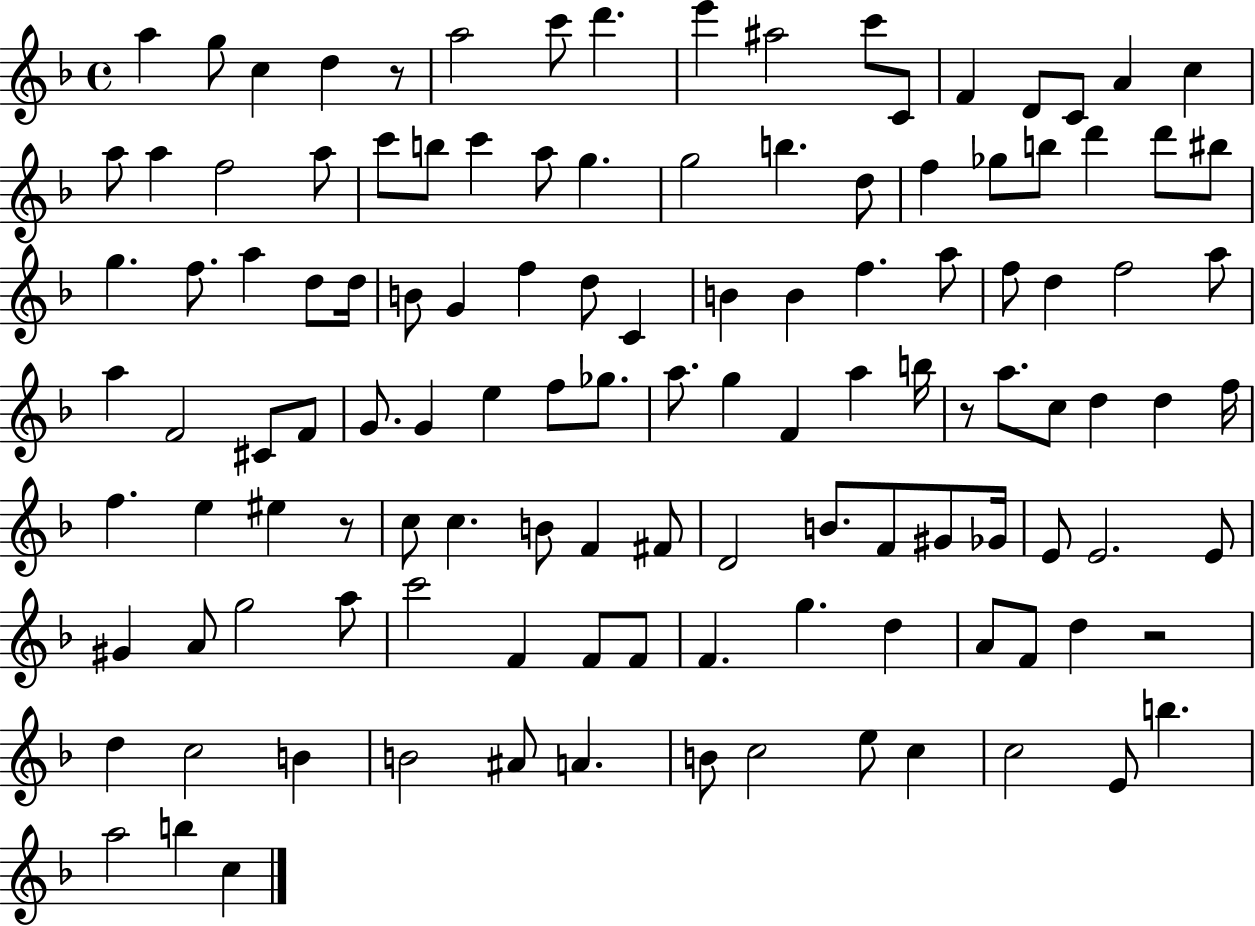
{
  \clef treble
  \time 4/4
  \defaultTimeSignature
  \key f \major
  a''4 g''8 c''4 d''4 r8 | a''2 c'''8 d'''4. | e'''4 ais''2 c'''8 c'8 | f'4 d'8 c'8 a'4 c''4 | \break a''8 a''4 f''2 a''8 | c'''8 b''8 c'''4 a''8 g''4. | g''2 b''4. d''8 | f''4 ges''8 b''8 d'''4 d'''8 bis''8 | \break g''4. f''8. a''4 d''8 d''16 | b'8 g'4 f''4 d''8 c'4 | b'4 b'4 f''4. a''8 | f''8 d''4 f''2 a''8 | \break a''4 f'2 cis'8 f'8 | g'8. g'4 e''4 f''8 ges''8. | a''8. g''4 f'4 a''4 b''16 | r8 a''8. c''8 d''4 d''4 f''16 | \break f''4. e''4 eis''4 r8 | c''8 c''4. b'8 f'4 fis'8 | d'2 b'8. f'8 gis'8 ges'16 | e'8 e'2. e'8 | \break gis'4 a'8 g''2 a''8 | c'''2 f'4 f'8 f'8 | f'4. g''4. d''4 | a'8 f'8 d''4 r2 | \break d''4 c''2 b'4 | b'2 ais'8 a'4. | b'8 c''2 e''8 c''4 | c''2 e'8 b''4. | \break a''2 b''4 c''4 | \bar "|."
}